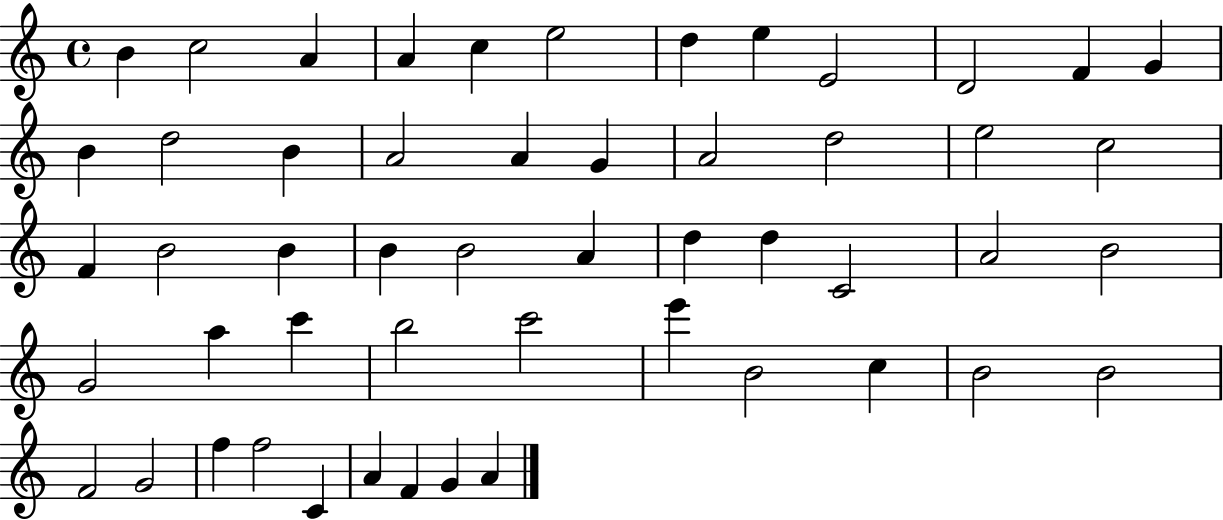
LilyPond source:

{
  \clef treble
  \time 4/4
  \defaultTimeSignature
  \key c \major
  b'4 c''2 a'4 | a'4 c''4 e''2 | d''4 e''4 e'2 | d'2 f'4 g'4 | \break b'4 d''2 b'4 | a'2 a'4 g'4 | a'2 d''2 | e''2 c''2 | \break f'4 b'2 b'4 | b'4 b'2 a'4 | d''4 d''4 c'2 | a'2 b'2 | \break g'2 a''4 c'''4 | b''2 c'''2 | e'''4 b'2 c''4 | b'2 b'2 | \break f'2 g'2 | f''4 f''2 c'4 | a'4 f'4 g'4 a'4 | \bar "|."
}